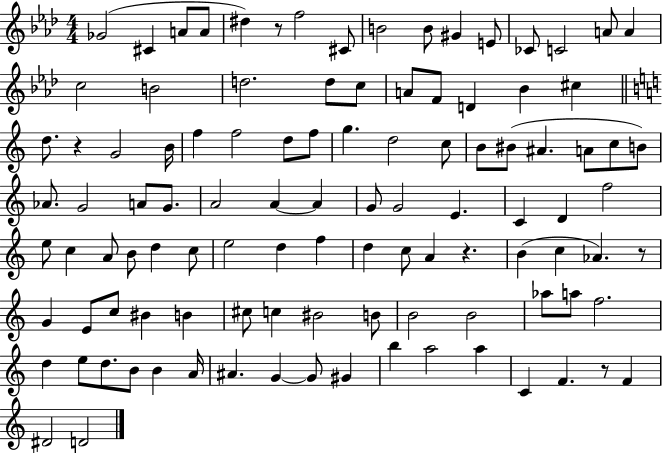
{
  \clef treble
  \numericTimeSignature
  \time 4/4
  \key aes \major
  ges'2( cis'4 a'8 a'8 | dis''4) r8 f''2 cis'8 | b'2 b'8 gis'4 e'8 | ces'8 c'2 a'8 a'4 | \break c''2 b'2 | d''2. d''8 c''8 | a'8 f'8 d'4 bes'4 cis''4 | \bar "||" \break \key a \minor d''8. r4 g'2 b'16 | f''4 f''2 d''8 f''8 | g''4. d''2 c''8 | b'8 bis'8( ais'4. a'8 c''8 b'8) | \break aes'8. g'2 a'8 g'8. | a'2 a'4~ a'4 | g'8 g'2 e'4. | c'4 d'4 f''2 | \break e''8 c''4 a'8 b'8 d''4 c''8 | e''2 d''4 f''4 | d''4 c''8 a'4 r4. | b'4( c''4 aes'4.) r8 | \break g'4 e'8 c''8 bis'4 b'4 | cis''8 c''4 bis'2 b'8 | b'2 b'2 | aes''8 a''8 f''2. | \break d''4 e''8 d''8. b'8 b'4 a'16 | ais'4. g'4~ g'8 gis'4 | b''4 a''2 a''4 | c'4 f'4. r8 f'4 | \break dis'2 d'2 | \bar "|."
}